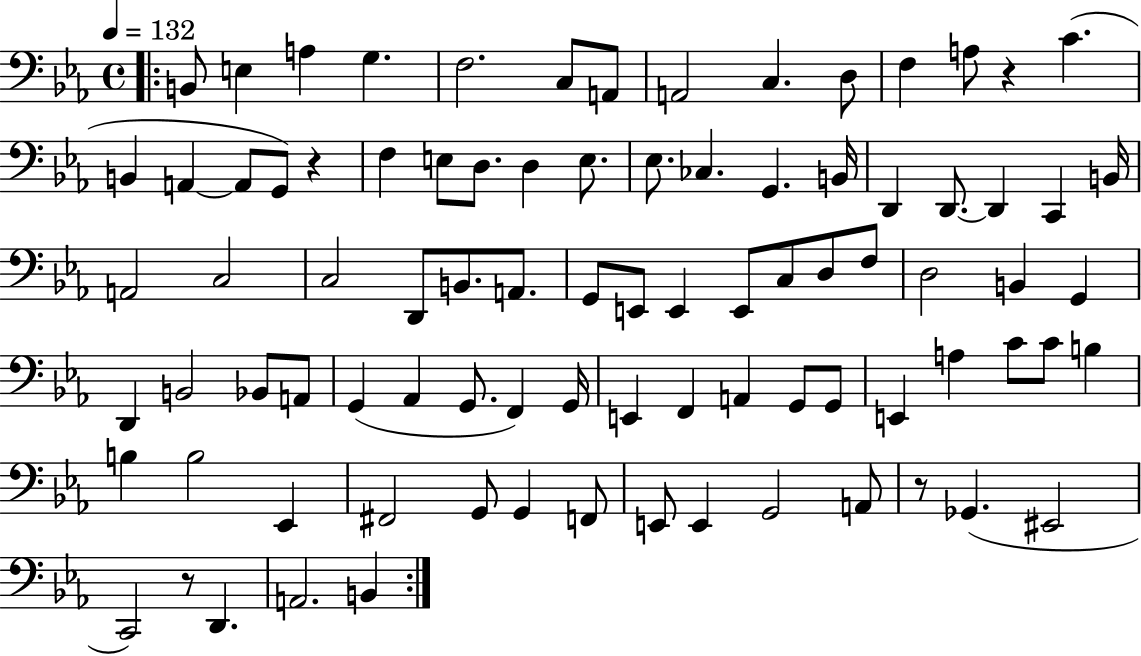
{
  \clef bass
  \time 4/4
  \defaultTimeSignature
  \key ees \major
  \tempo 4 = 132
  \repeat volta 2 { \bar ".|:" b,8 e4 a4 g4. | f2. c8 a,8 | a,2 c4. d8 | f4 a8 r4 c'4.( | \break b,4 a,4~ a,8 g,8) r4 | f4 e8 d8. d4 e8. | ees8. ces4. g,4. b,16 | d,4 d,8.~ d,4 c,4 b,16 | \break a,2 c2 | c2 d,8 b,8. a,8. | g,8 e,8 e,4 e,8 c8 d8 f8 | d2 b,4 g,4 | \break d,4 b,2 bes,8 a,8 | g,4( aes,4 g,8. f,4) g,16 | e,4 f,4 a,4 g,8 g,8 | e,4 a4 c'8 c'8 b4 | \break b4 b2 ees,4 | fis,2 g,8 g,4 f,8 | e,8 e,4 g,2 a,8 | r8 ges,4.( eis,2 | \break c,2) r8 d,4. | a,2. b,4 | }
}